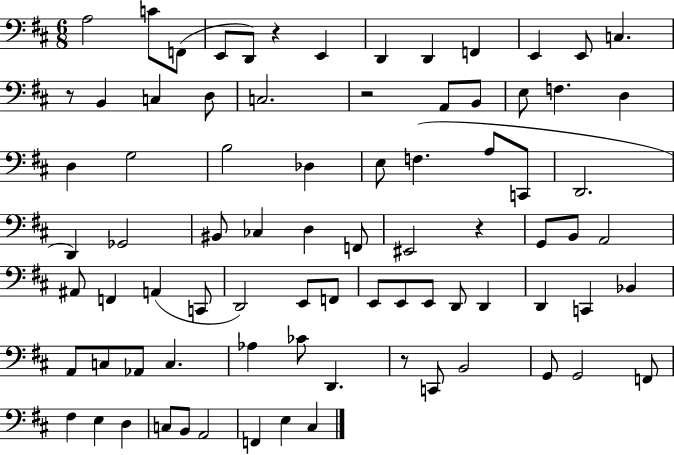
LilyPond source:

{
  \clef bass
  \numericTimeSignature
  \time 6/8
  \key d \major
  a2 c'8 f,8( | e,8 d,8) r4 e,4 | d,4 d,4 f,4 | e,4 e,8 c4. | \break r8 b,4 c4 d8 | c2. | r2 a,8 b,8 | e8 f4. d4 | \break d4 g2 | b2 des4 | e8 f4.( a8 c,8 | d,2. | \break d,4) ges,2 | bis,8 ces4 d4 f,8 | eis,2 r4 | g,8 b,8 a,2 | \break ais,8 f,4 a,4( c,8 | d,2) e,8 f,8 | e,8 e,8 e,8 d,8 d,4 | d,4 c,4 bes,4 | \break a,8 c8 aes,8 c4. | aes4 ces'8 d,4. | r8 c,8 b,2 | g,8 g,2 f,8 | \break fis4 e4 d4 | c8 b,8 a,2 | f,4 e4 cis4 | \bar "|."
}